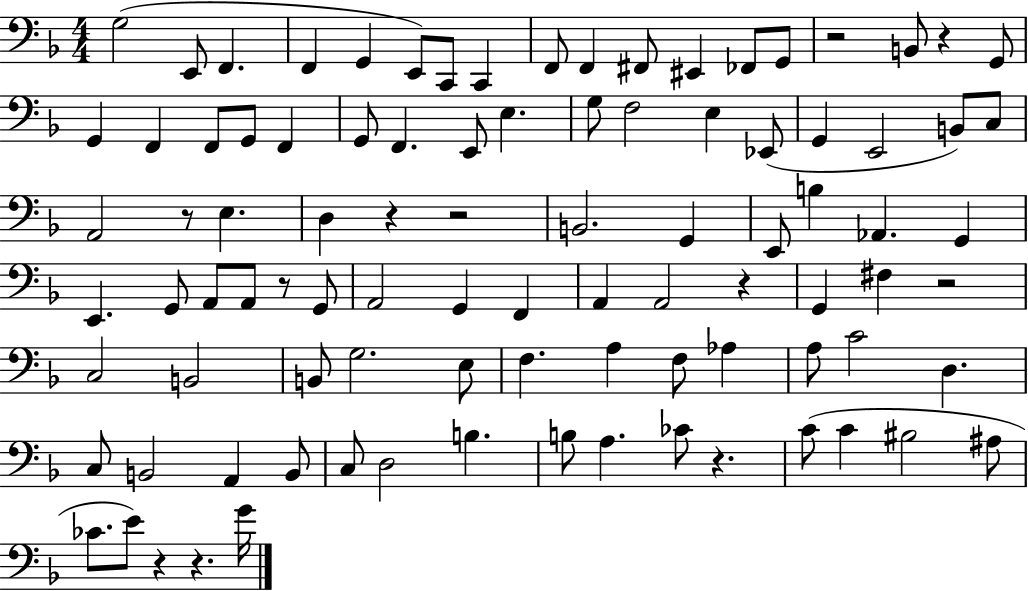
{
  \clef bass
  \numericTimeSignature
  \time 4/4
  \key f \major
  g2( e,8 f,4. | f,4 g,4 e,8) c,8 c,4 | f,8 f,4 fis,8 eis,4 fes,8 g,8 | r2 b,8 r4 g,8 | \break g,4 f,4 f,8 g,8 f,4 | g,8 f,4. e,8 e4. | g8 f2 e4 ees,8( | g,4 e,2 b,8) c8 | \break a,2 r8 e4. | d4 r4 r2 | b,2. g,4 | e,8 b4 aes,4. g,4 | \break e,4. g,8 a,8 a,8 r8 g,8 | a,2 g,4 f,4 | a,4 a,2 r4 | g,4 fis4 r2 | \break c2 b,2 | b,8 g2. e8 | f4. a4 f8 aes4 | a8 c'2 d4. | \break c8 b,2 a,4 b,8 | c8 d2 b4. | b8 a4. ces'8 r4. | c'8( c'4 bis2 ais8 | \break ces'8. e'8) r4 r4. g'16 | \bar "|."
}